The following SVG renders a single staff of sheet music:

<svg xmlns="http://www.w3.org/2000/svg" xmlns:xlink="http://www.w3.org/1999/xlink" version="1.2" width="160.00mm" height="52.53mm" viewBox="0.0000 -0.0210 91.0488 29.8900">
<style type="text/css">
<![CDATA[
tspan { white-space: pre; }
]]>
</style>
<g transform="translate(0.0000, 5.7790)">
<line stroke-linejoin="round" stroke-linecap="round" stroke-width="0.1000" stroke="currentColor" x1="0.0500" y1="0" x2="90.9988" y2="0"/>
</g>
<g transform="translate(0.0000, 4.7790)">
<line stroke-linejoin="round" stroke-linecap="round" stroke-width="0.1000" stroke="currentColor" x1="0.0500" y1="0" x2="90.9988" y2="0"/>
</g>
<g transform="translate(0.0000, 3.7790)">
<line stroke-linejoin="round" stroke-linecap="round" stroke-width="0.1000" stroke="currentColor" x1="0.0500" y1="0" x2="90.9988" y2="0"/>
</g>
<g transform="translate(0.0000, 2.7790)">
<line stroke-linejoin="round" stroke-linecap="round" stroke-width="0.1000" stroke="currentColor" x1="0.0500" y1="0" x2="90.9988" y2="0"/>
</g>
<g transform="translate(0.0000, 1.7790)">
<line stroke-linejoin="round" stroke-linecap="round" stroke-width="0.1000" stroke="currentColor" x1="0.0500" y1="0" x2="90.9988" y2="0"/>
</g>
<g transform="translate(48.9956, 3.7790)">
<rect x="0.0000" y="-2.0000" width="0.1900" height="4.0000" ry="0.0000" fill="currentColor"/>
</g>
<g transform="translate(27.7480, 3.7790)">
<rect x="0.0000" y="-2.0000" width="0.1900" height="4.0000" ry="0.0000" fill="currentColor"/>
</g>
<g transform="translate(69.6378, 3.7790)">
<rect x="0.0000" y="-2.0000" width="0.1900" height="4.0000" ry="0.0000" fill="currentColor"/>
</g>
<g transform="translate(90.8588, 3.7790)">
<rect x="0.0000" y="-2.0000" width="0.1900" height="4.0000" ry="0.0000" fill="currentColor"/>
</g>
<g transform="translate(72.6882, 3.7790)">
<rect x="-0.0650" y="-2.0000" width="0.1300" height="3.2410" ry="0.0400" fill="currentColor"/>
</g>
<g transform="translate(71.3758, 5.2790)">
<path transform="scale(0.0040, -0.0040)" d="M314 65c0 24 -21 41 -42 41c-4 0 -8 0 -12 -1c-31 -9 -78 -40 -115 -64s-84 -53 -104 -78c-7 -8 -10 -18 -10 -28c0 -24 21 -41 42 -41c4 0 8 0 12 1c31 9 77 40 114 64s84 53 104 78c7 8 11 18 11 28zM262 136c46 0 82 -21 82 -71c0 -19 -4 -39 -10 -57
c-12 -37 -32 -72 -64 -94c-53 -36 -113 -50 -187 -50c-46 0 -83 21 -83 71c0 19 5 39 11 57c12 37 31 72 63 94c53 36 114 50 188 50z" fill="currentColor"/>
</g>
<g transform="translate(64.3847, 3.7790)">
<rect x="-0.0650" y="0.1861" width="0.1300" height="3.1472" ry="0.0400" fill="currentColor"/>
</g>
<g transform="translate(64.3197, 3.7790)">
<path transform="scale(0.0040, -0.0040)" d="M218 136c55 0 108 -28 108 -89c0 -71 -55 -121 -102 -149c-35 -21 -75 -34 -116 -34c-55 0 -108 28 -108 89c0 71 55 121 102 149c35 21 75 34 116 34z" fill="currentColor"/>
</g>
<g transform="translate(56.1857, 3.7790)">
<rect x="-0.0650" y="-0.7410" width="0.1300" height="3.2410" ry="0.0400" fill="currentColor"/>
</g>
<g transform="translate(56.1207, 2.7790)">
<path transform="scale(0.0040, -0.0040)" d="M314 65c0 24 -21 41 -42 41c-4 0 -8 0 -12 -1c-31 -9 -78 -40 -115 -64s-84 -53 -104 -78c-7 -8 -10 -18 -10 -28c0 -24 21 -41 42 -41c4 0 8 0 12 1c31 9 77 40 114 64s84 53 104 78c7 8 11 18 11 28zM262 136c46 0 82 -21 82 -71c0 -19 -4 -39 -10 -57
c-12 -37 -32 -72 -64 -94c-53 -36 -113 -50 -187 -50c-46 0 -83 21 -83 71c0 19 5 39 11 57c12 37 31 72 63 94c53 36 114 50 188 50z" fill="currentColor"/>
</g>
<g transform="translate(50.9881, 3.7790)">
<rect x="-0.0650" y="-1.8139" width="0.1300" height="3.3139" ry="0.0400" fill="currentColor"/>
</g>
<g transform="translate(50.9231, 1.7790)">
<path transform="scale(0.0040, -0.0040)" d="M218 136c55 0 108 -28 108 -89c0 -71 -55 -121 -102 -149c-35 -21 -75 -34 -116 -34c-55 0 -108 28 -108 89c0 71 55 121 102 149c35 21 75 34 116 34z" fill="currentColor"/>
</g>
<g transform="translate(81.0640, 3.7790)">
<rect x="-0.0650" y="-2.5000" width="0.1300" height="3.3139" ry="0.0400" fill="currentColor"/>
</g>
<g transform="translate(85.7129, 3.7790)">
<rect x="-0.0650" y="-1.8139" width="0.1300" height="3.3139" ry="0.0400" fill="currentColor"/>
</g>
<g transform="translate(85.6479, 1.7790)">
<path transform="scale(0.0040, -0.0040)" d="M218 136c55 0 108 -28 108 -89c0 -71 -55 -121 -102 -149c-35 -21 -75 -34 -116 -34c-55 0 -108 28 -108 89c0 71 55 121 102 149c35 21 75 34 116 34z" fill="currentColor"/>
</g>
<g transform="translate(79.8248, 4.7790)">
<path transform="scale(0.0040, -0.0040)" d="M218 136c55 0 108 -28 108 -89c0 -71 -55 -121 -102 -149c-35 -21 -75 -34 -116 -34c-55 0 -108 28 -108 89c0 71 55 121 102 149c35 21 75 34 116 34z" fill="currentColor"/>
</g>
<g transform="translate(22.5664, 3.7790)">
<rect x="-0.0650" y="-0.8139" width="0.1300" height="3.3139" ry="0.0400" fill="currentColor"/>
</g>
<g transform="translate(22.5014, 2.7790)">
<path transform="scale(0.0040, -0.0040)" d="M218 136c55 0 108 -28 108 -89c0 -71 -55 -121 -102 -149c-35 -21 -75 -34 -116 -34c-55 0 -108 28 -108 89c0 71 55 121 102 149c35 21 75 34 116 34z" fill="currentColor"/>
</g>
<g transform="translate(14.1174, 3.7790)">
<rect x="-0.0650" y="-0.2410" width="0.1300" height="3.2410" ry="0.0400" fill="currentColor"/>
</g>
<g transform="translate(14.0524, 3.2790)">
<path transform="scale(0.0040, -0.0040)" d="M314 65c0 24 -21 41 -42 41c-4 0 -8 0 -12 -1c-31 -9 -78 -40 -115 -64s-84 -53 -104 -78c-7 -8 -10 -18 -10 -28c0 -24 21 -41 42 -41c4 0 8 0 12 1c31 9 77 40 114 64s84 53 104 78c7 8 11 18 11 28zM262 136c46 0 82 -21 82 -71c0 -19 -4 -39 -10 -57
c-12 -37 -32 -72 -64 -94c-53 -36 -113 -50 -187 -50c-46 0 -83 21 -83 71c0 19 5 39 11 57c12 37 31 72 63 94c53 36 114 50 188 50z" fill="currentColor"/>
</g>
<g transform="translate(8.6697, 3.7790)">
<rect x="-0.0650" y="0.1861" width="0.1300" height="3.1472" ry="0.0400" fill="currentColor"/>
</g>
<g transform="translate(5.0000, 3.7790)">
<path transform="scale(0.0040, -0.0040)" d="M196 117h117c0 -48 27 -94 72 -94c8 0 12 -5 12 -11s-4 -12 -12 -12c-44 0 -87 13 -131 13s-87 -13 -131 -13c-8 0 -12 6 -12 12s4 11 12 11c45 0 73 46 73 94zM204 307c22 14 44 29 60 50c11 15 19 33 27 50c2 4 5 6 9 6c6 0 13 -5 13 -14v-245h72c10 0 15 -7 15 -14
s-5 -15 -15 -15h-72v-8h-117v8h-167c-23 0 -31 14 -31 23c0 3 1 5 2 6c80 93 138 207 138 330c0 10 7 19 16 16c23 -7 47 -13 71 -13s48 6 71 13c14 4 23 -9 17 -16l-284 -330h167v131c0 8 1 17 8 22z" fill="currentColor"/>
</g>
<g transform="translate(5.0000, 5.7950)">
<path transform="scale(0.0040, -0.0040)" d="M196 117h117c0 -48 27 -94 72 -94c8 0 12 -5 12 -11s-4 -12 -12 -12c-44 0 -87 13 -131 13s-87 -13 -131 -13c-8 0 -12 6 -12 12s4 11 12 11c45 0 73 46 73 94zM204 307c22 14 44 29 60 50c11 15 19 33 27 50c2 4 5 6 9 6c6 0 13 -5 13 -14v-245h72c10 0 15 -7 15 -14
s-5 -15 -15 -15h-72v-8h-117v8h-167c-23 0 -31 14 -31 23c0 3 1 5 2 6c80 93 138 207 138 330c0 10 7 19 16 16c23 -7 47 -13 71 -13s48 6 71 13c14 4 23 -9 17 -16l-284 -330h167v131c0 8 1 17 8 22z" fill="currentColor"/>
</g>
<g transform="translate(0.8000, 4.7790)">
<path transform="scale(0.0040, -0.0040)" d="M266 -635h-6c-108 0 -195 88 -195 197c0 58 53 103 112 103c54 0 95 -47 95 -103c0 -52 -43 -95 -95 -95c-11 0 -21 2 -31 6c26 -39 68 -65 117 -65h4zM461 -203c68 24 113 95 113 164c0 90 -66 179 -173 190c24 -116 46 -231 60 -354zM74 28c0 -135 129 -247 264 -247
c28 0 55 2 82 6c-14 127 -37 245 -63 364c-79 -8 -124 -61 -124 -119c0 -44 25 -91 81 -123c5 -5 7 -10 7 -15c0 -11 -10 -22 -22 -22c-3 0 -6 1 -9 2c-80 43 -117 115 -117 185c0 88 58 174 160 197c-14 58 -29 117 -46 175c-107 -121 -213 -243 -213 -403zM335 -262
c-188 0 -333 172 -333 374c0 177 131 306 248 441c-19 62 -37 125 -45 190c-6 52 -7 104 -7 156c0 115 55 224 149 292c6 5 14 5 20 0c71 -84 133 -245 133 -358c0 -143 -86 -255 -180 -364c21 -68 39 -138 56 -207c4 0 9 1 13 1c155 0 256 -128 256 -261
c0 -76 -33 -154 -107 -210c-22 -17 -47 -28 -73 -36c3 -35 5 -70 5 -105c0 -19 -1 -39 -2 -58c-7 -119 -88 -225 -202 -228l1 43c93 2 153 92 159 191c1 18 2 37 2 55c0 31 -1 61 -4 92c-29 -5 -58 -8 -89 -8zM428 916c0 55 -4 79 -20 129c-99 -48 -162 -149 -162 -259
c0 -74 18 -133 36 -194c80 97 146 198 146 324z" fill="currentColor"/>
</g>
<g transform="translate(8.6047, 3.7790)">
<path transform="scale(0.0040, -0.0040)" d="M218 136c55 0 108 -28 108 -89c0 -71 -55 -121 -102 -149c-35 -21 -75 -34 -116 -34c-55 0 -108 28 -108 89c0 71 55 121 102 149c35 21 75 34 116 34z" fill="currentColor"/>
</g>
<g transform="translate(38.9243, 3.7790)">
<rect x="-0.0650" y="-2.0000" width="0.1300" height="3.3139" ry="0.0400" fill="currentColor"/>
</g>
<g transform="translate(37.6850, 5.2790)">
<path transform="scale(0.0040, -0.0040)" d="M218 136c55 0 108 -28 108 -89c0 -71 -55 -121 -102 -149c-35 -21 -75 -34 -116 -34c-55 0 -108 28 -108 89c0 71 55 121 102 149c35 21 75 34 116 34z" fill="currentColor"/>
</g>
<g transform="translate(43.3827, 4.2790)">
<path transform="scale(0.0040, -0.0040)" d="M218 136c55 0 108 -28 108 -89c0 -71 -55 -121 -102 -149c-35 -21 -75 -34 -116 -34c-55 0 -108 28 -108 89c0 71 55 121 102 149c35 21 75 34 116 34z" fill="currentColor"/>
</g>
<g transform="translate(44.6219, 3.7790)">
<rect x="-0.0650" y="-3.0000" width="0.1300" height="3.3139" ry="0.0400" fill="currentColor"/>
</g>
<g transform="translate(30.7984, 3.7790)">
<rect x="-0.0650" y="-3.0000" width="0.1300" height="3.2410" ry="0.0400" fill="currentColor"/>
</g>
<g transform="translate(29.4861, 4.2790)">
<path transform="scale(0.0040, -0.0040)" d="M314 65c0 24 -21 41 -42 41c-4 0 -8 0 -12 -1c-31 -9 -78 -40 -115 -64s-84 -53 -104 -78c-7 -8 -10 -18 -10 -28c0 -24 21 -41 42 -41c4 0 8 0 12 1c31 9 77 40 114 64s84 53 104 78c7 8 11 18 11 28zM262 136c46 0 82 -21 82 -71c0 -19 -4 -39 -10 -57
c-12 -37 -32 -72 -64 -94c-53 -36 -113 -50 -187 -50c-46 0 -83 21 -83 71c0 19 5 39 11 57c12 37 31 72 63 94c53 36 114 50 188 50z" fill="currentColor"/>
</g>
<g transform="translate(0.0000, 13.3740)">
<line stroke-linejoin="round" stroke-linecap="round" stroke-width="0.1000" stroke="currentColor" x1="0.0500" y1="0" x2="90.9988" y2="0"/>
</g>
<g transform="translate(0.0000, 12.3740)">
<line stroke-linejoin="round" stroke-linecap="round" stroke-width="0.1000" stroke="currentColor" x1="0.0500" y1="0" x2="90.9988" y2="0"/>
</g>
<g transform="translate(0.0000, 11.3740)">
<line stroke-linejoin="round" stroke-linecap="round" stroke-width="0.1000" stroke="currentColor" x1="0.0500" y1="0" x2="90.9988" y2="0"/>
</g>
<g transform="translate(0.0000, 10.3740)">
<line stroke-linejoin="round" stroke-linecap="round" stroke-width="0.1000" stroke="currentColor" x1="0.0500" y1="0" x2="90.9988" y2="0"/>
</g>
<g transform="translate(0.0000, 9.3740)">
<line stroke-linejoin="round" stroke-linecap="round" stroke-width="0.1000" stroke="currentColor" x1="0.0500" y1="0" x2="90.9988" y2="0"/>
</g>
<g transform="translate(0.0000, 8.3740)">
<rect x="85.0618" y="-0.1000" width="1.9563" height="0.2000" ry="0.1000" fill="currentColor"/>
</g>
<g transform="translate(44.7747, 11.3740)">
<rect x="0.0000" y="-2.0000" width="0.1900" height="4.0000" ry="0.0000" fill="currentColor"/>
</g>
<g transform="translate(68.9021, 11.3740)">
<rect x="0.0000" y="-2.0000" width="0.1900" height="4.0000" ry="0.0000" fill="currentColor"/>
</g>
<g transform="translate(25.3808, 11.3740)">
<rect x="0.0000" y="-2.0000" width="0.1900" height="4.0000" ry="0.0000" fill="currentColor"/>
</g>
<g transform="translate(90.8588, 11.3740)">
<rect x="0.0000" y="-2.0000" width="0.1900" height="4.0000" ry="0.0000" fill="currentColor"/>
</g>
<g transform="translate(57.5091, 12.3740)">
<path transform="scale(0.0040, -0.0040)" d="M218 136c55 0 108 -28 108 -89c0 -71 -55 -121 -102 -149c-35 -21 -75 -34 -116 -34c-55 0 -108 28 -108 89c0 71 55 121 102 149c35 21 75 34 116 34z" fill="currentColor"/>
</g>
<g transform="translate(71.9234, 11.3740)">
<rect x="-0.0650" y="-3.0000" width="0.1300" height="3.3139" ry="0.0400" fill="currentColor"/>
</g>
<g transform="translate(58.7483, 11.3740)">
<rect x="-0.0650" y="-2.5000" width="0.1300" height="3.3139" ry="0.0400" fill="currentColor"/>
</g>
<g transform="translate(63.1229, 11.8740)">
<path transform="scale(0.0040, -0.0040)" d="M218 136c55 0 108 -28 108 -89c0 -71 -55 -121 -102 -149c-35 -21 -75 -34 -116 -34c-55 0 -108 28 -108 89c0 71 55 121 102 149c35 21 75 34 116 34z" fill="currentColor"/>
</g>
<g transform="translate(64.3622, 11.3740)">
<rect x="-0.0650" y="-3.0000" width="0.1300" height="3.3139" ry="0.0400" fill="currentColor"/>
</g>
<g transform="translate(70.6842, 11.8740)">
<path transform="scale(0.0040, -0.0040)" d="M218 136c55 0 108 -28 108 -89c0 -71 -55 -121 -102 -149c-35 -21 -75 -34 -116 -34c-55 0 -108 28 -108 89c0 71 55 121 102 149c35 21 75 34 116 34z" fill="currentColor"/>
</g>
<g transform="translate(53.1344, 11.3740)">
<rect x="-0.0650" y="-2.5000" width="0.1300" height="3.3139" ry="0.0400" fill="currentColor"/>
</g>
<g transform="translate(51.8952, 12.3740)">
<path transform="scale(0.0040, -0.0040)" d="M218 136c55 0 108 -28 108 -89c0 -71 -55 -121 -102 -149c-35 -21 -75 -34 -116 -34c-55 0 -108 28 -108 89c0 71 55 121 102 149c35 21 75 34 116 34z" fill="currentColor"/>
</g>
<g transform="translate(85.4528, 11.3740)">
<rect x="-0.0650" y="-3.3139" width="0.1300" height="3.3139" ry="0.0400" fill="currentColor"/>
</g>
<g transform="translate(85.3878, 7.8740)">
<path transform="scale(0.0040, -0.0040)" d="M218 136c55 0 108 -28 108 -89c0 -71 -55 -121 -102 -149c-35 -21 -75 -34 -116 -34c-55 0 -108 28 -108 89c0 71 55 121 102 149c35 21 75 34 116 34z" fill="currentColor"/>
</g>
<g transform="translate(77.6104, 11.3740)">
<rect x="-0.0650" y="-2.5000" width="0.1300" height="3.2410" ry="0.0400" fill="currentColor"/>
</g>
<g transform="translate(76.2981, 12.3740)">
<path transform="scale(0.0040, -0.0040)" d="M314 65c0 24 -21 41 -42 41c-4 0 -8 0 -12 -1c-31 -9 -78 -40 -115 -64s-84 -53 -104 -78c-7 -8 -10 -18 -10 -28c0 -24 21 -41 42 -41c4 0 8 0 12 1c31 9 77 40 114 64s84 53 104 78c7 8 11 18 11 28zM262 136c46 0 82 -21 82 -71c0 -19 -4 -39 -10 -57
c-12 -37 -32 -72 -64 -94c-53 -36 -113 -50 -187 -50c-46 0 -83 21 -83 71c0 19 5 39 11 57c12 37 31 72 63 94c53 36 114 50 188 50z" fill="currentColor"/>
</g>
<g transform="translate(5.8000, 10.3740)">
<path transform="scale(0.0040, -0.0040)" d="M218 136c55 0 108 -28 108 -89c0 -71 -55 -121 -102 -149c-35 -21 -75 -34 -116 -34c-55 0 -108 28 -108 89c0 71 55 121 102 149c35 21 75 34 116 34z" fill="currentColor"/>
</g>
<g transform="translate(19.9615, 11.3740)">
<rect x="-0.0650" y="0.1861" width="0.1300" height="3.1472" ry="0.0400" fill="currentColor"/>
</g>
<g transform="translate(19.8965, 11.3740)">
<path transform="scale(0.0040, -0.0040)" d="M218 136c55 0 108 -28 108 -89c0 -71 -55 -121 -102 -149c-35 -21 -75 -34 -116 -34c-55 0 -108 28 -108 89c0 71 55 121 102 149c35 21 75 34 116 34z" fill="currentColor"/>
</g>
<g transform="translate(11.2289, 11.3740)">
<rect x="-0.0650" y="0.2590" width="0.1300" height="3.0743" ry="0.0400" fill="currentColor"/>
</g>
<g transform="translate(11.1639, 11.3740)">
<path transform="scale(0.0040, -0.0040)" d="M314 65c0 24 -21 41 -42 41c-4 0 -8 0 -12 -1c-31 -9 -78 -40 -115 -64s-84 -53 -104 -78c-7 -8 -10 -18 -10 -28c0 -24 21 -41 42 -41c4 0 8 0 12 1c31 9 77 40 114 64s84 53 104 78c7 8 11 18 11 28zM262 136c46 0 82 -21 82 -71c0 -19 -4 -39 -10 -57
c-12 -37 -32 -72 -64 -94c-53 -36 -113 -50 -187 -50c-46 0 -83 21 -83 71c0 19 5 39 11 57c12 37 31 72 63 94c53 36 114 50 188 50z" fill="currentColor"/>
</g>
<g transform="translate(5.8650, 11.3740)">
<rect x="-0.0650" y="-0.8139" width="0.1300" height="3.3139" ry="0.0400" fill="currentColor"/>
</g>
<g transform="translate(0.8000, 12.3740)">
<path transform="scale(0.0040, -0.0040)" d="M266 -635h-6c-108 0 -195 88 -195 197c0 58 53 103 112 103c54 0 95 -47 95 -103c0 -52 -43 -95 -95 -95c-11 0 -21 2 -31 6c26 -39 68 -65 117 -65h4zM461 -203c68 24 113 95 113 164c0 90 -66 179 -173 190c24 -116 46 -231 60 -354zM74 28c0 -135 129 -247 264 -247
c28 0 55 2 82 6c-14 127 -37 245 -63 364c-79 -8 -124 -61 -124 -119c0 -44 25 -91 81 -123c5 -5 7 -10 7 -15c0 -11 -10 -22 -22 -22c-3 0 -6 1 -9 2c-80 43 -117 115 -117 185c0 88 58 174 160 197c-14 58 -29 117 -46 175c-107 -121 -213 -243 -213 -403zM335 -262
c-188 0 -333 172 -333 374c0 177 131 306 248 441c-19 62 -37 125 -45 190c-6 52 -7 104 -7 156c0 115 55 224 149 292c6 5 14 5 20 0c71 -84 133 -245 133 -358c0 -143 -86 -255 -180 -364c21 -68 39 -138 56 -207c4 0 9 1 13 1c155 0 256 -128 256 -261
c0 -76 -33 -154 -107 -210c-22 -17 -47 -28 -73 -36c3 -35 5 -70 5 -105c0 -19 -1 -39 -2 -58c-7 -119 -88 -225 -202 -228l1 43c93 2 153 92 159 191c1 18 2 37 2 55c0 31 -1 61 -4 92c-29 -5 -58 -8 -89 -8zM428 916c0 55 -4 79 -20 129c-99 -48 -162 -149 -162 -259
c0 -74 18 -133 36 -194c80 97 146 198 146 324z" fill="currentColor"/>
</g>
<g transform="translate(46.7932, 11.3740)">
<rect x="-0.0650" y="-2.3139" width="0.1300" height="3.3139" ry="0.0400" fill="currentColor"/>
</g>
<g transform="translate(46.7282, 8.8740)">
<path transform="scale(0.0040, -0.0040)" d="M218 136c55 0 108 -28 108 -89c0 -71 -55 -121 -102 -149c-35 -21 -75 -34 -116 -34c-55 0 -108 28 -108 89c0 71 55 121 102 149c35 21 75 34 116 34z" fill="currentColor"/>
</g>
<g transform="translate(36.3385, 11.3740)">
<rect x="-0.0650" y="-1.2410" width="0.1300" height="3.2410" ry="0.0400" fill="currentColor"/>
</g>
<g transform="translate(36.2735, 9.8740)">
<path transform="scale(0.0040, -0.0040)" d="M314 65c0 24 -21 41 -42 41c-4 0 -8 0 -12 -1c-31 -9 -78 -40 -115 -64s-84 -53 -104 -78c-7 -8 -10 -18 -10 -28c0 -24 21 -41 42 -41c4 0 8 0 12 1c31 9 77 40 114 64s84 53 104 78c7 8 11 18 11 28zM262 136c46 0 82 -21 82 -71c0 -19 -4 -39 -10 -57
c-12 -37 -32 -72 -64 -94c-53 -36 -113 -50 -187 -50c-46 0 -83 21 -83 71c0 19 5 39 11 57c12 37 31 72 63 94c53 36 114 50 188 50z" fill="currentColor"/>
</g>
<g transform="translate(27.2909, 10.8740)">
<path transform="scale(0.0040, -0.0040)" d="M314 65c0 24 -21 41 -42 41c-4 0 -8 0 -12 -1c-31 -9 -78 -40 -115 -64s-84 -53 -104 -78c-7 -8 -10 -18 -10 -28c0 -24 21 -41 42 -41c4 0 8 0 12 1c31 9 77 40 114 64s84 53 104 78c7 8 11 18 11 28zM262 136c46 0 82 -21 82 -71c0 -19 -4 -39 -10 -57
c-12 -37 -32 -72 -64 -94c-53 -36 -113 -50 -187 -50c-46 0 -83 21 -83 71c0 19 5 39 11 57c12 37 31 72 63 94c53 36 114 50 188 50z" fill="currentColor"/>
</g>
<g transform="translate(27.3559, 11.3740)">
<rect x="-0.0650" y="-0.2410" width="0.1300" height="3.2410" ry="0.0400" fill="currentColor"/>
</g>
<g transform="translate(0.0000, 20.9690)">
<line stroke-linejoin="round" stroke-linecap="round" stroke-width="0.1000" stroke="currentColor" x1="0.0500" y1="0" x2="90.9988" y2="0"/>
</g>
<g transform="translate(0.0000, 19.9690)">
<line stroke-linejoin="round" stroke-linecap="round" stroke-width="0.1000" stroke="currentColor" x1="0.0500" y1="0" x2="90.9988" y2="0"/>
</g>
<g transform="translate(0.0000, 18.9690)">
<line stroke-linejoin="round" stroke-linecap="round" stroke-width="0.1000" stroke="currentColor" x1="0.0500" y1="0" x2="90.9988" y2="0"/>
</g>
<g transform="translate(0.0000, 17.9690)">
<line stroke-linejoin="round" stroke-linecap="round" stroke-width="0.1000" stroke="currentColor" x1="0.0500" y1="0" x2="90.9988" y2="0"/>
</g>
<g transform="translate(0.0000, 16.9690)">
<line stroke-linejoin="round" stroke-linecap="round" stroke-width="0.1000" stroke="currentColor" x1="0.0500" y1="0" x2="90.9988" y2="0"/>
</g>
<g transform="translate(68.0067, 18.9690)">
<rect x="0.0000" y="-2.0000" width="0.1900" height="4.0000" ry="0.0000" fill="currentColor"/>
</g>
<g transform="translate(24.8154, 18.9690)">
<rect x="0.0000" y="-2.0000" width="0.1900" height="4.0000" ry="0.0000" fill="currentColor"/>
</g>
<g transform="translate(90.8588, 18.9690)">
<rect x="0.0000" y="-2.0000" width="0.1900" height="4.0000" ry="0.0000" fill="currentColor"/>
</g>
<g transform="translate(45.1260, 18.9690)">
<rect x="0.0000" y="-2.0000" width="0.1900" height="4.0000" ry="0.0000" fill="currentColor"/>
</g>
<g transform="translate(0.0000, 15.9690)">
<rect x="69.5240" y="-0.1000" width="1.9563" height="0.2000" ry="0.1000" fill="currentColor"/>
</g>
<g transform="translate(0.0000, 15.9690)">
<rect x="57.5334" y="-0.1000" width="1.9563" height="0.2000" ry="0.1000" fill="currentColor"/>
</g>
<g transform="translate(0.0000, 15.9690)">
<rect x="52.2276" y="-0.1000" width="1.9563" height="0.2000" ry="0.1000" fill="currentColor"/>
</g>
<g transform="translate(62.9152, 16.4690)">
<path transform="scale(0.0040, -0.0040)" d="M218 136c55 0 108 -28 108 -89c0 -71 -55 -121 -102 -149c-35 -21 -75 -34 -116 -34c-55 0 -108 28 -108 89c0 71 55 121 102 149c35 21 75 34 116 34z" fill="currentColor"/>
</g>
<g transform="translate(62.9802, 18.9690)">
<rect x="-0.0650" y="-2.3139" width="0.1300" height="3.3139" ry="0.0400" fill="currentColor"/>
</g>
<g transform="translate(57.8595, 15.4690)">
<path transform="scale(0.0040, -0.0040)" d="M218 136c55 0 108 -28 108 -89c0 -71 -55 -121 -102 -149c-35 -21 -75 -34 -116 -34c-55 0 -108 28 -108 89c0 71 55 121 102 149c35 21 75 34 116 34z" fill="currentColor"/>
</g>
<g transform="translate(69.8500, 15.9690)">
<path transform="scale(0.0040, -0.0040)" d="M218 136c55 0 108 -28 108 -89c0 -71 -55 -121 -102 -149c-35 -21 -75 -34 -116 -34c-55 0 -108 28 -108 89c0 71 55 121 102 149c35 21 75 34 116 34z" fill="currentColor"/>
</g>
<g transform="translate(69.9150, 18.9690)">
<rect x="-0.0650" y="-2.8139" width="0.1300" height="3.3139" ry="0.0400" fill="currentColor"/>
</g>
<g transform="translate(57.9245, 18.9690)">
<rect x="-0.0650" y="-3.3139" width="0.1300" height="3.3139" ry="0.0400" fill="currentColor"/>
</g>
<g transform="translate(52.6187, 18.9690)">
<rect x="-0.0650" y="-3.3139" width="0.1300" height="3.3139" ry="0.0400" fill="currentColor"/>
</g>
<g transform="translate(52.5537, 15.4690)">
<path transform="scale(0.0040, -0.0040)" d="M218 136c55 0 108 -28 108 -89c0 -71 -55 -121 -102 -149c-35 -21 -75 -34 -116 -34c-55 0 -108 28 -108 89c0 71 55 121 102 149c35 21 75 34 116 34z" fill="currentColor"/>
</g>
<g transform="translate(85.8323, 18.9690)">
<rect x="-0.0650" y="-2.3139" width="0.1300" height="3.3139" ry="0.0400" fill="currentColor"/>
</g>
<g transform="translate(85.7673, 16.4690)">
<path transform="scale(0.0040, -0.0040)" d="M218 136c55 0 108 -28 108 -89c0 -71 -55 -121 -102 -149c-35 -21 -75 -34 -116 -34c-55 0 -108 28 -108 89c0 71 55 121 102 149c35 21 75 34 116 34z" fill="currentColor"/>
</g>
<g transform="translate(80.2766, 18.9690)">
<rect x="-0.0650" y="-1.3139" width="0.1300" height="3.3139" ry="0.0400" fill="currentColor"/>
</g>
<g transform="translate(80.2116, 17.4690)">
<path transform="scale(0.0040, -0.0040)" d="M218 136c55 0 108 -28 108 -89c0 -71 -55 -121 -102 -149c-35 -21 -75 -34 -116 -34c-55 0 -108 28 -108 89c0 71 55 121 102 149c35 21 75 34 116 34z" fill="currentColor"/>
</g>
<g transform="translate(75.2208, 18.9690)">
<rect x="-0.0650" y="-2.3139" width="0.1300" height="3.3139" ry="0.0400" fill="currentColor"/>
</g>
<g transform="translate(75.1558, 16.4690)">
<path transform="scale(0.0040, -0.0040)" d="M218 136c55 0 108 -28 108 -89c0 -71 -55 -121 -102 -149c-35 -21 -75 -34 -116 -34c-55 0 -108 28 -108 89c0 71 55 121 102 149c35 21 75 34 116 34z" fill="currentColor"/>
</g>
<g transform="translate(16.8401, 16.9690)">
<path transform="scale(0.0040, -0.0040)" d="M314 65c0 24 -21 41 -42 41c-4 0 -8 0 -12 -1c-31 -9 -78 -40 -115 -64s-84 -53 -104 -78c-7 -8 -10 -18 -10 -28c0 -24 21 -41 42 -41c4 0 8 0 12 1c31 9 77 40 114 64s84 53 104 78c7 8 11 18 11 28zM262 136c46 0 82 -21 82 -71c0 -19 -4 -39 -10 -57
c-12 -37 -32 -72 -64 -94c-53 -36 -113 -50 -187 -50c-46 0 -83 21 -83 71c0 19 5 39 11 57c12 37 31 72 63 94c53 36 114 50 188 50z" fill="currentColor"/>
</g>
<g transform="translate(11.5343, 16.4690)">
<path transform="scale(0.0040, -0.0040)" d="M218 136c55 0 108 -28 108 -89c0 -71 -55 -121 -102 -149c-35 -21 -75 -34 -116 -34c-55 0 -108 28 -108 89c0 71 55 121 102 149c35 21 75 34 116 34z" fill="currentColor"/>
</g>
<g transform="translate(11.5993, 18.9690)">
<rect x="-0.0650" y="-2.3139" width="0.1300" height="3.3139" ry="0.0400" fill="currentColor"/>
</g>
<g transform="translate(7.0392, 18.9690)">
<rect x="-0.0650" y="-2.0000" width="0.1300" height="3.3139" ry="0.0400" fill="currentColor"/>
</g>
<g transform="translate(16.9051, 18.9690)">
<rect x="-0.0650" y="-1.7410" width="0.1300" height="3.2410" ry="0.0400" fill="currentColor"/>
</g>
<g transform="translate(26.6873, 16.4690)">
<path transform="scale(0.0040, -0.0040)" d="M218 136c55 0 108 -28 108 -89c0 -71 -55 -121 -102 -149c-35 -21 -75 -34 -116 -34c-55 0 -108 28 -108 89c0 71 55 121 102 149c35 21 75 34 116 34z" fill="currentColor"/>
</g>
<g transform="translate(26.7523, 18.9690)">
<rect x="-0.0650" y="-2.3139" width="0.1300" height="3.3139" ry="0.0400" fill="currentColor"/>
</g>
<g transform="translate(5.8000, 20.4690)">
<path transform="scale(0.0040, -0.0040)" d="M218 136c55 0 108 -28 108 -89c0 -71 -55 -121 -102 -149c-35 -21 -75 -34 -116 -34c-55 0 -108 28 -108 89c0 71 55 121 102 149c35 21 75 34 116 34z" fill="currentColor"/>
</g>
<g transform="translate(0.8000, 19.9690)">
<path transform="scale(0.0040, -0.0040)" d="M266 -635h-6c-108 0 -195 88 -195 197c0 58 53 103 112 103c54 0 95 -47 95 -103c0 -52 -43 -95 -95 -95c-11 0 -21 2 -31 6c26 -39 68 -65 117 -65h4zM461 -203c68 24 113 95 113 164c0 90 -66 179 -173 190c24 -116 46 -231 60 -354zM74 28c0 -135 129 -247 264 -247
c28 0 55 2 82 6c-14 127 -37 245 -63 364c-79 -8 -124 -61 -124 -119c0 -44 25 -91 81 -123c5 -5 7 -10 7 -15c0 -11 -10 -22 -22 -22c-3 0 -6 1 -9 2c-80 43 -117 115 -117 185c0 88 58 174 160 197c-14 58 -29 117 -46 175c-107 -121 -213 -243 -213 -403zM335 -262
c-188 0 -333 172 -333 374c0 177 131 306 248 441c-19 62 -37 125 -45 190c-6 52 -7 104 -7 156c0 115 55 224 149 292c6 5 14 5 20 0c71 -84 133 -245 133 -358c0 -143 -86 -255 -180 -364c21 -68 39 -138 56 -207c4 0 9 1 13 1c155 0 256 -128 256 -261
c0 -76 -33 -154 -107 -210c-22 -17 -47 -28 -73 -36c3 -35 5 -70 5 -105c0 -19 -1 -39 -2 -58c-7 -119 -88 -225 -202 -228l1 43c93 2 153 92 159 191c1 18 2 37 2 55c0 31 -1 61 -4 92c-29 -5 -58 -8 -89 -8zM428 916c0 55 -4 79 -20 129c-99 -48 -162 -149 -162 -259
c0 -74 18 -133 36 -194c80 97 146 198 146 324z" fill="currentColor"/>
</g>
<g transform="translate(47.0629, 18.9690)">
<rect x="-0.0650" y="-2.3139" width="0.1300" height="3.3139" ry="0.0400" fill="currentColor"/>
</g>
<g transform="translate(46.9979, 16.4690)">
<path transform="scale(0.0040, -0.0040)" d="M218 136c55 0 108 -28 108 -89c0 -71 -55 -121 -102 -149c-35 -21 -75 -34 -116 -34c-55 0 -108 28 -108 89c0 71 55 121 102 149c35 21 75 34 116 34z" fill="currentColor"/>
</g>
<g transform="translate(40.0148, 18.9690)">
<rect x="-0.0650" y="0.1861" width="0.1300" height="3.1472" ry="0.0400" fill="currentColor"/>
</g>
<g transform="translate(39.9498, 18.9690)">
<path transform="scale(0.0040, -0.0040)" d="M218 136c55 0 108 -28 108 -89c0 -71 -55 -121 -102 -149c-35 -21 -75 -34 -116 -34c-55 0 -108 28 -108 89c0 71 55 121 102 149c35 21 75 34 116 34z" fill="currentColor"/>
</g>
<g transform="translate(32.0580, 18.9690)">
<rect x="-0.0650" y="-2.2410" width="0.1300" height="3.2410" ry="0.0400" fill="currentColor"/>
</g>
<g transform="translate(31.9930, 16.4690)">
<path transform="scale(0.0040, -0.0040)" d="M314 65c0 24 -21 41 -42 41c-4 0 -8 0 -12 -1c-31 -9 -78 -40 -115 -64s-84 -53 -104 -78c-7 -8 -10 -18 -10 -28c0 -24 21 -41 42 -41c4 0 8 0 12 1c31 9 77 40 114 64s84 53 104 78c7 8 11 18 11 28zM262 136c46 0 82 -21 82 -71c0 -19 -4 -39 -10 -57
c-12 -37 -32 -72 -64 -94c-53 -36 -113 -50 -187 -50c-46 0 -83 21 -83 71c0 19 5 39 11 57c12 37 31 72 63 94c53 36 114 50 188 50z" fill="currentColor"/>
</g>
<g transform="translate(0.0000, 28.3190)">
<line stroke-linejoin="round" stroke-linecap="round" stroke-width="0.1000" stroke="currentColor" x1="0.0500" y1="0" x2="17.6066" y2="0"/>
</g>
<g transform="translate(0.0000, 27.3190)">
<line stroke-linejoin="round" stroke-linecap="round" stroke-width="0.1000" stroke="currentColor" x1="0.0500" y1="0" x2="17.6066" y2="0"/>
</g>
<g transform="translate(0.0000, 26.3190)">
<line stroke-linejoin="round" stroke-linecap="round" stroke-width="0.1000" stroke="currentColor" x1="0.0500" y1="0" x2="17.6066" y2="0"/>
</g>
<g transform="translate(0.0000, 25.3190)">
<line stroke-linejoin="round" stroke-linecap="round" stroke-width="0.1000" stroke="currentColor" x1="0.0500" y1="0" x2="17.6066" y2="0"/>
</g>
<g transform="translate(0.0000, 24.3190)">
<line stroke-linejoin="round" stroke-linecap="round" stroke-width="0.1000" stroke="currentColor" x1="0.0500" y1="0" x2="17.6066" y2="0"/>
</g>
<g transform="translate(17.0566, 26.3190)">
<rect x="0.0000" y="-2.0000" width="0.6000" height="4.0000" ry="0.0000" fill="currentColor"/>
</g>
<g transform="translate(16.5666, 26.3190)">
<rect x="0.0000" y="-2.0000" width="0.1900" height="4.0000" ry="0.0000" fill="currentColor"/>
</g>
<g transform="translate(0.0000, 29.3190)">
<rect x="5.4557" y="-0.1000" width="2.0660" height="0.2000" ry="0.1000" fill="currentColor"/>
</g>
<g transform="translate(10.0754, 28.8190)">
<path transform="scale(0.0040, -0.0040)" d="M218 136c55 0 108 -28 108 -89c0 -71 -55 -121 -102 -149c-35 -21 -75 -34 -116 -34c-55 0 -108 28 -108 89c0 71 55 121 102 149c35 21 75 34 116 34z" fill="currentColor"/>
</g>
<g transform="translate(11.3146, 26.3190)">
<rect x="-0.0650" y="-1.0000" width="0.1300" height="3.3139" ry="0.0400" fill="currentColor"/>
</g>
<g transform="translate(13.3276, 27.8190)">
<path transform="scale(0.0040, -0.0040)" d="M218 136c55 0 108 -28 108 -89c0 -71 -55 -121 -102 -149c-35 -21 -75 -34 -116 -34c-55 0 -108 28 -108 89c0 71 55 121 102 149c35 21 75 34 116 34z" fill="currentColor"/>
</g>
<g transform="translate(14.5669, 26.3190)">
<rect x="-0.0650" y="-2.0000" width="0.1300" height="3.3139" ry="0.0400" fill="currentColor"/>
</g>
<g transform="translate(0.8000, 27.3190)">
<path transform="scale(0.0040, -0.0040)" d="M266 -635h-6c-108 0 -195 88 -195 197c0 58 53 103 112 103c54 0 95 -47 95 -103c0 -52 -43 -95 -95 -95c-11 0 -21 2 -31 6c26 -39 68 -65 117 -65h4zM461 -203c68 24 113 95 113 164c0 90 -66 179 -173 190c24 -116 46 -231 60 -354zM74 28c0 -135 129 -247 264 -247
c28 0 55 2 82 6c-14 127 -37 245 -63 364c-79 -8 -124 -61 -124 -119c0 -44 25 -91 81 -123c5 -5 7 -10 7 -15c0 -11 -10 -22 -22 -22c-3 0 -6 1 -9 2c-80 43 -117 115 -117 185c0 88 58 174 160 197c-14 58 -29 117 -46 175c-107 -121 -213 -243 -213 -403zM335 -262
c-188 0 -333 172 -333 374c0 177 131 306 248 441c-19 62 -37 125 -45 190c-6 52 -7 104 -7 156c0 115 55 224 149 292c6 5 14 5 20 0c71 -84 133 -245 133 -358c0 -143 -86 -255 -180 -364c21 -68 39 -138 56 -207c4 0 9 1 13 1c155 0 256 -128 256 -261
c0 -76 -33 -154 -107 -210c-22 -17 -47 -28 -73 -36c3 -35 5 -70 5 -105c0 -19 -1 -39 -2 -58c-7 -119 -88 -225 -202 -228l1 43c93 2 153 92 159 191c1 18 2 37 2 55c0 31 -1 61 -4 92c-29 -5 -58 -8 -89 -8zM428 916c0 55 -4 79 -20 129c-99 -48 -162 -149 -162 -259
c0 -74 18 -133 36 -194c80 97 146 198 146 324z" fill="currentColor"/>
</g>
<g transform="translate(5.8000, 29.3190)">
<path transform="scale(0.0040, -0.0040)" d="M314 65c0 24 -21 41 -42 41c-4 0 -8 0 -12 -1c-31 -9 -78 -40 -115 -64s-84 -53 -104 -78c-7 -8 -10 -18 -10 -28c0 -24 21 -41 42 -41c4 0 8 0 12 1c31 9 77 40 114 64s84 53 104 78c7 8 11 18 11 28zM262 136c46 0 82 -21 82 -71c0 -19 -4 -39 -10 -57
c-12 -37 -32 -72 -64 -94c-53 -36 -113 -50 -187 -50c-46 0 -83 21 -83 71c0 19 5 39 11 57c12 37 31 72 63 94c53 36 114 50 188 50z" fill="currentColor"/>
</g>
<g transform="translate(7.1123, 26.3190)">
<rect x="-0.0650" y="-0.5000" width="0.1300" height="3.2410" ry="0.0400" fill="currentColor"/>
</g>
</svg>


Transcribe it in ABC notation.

X:1
T:
M:4/4
L:1/8
K:C
B2 c4 d2 | A4 F2 A2 | f2 d4 B2 | F4 G2 f2 |
d2 B4 B2 | c4 e4 | g2 G2 G2 A2 | A2 G4 b2 |
F2 g2 f4 | g2 g4 B2 | g2 b2 b2 g2 | a2 g2 e2 g2 |
C4 D2 F2 |]